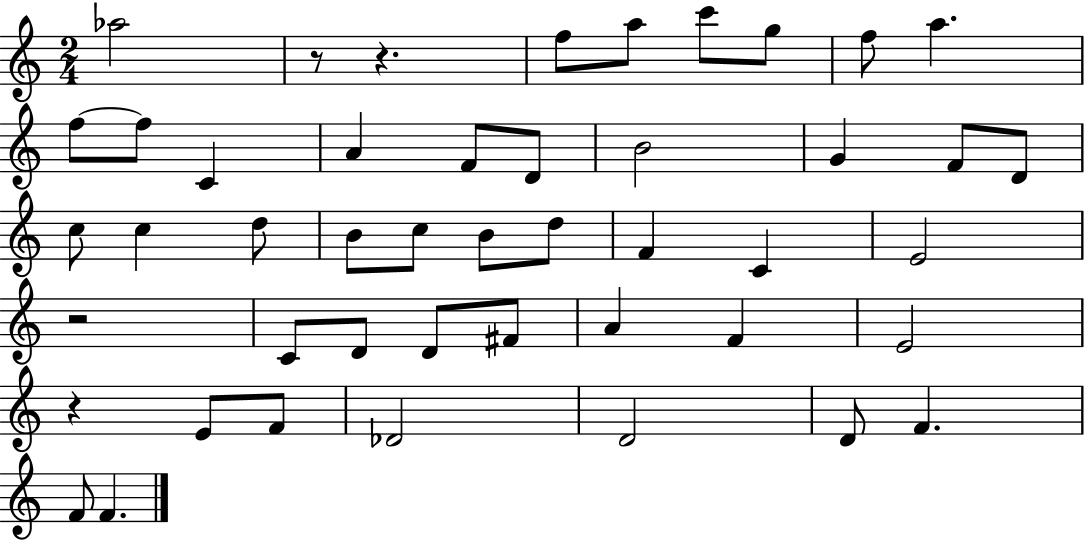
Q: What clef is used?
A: treble